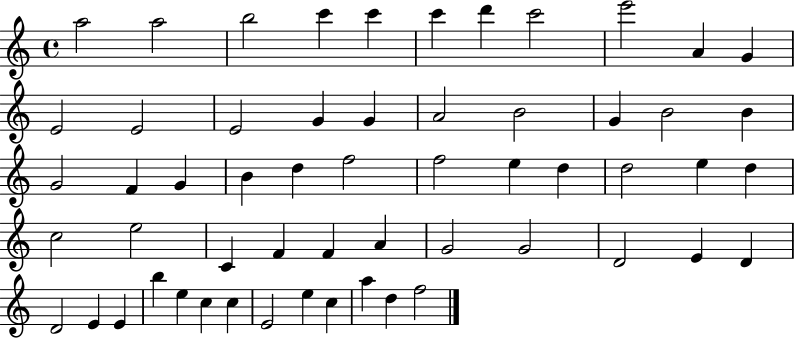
{
  \clef treble
  \time 4/4
  \defaultTimeSignature
  \key c \major
  a''2 a''2 | b''2 c'''4 c'''4 | c'''4 d'''4 c'''2 | e'''2 a'4 g'4 | \break e'2 e'2 | e'2 g'4 g'4 | a'2 b'2 | g'4 b'2 b'4 | \break g'2 f'4 g'4 | b'4 d''4 f''2 | f''2 e''4 d''4 | d''2 e''4 d''4 | \break c''2 e''2 | c'4 f'4 f'4 a'4 | g'2 g'2 | d'2 e'4 d'4 | \break d'2 e'4 e'4 | b''4 e''4 c''4 c''4 | e'2 e''4 c''4 | a''4 d''4 f''2 | \break \bar "|."
}